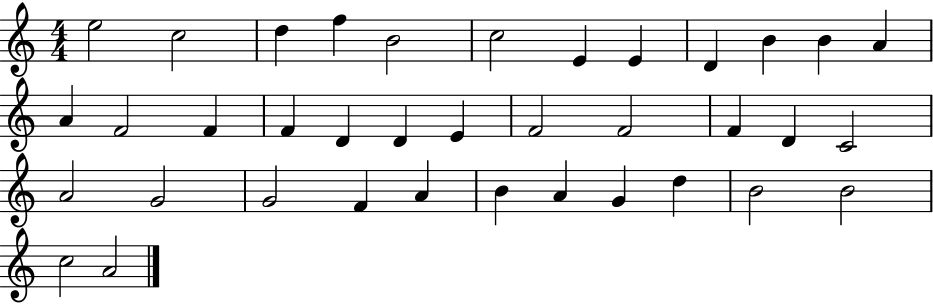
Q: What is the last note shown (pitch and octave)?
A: A4